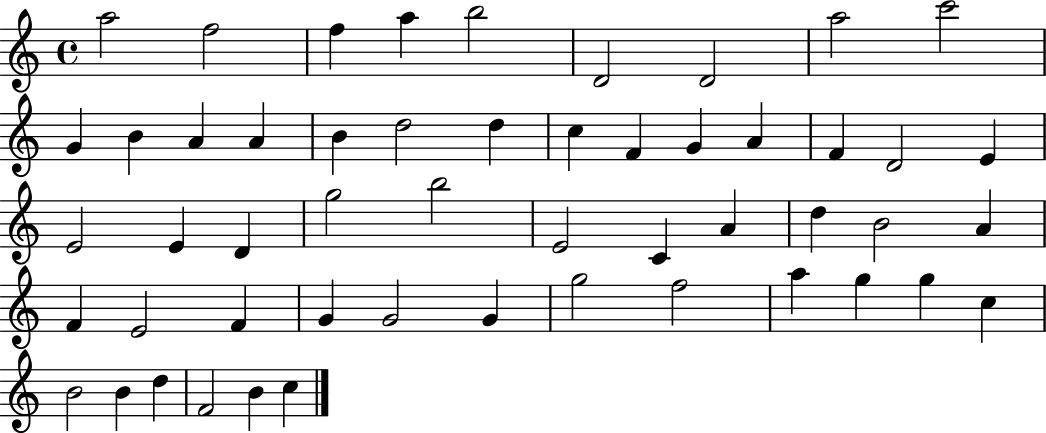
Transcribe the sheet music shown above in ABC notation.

X:1
T:
M:C
L:1/8
K:C
a4 f4 | f2 a2 b4 | D4 D4 | a4 c'4 |
G2 B2 A2 A2 | B2 d4 d2 | c2 F2 G2 A2 | F2 D4 E2 |
E4 E2 D2 | g4 b4 | E4 C2 A2 | d2 B4 A2 |
F2 E4 F2 | G2 G4 G2 | g4 f4 | a2 g2 g2 c2 |
B4 B2 d2 | F4 B2 c2 |]